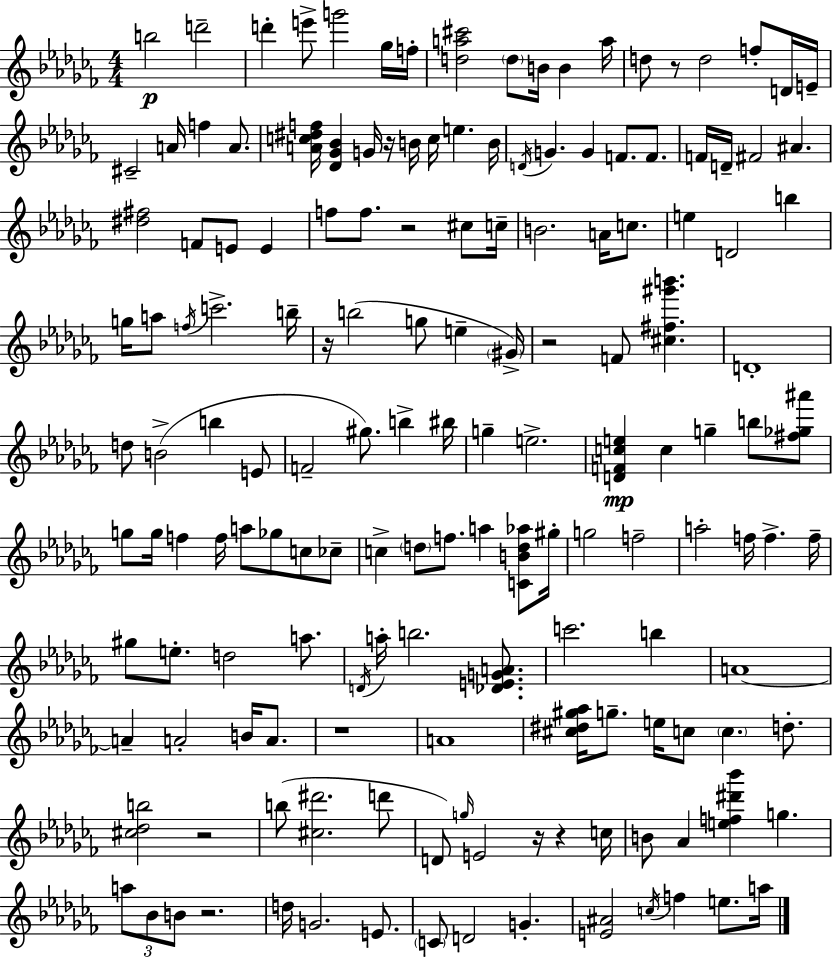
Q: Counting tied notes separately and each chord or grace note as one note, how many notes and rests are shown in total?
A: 156